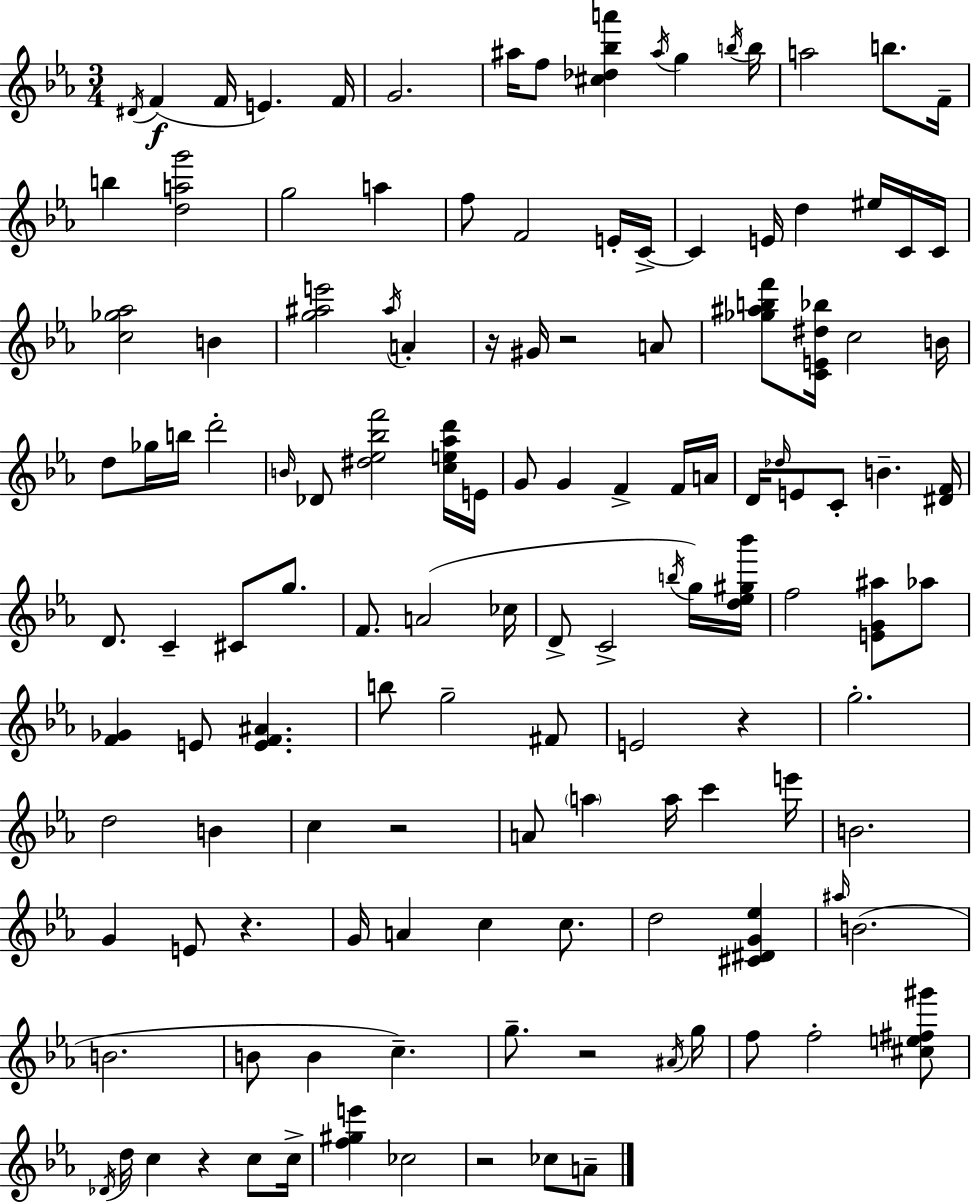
{D#4/s} F4/q F4/s E4/q. F4/s G4/h. A#5/s F5/e [C#5,Db5,Bb5,A6]/q {A#5/s} G5/q {B5/s} B5/s A5/h B5/e. F4/s B5/q [D5,A5,G6]/h G5/h A5/q F5/e F4/h E4/s C4/s C4/q E4/s D5/q E#5/s C4/s C4/s [C5,Gb5,Ab5]/h B4/q [G5,A#5,E6]/h {A#5/s} A4/q R/s G#4/s R/h A4/e [Gb5,A#5,B5,F6]/e [C4,E4,D#5,Bb5]/s C5/h B4/s D5/e Gb5/s B5/s D6/h {B4/s} Db4/e [D#5,Eb5,Bb5,F6]/h [C5,E5,Ab5,D6]/s E4/s G4/e G4/q F4/q F4/s A4/s D4/s {Db5/s} E4/e C4/e B4/q. [D#4,F4]/s D4/e. C4/q C#4/e G5/e. F4/e. A4/h Cb5/s D4/e C4/h {B5/s} G5/s [D5,Eb5,G#5,Bb6]/s F5/h [E4,G4,A#5]/e Ab5/e [F4,Gb4]/q E4/e [E4,F4,A#4]/q. B5/e G5/h F#4/e E4/h R/q G5/h. D5/h B4/q C5/q R/h A4/e A5/q A5/s C6/q E6/s B4/h. G4/q E4/e R/q. G4/s A4/q C5/q C5/e. D5/h [C#4,D#4,G4,Eb5]/q {A#5/s} B4/h. B4/h. B4/e B4/q C5/q. G5/e. R/h {A#4/s} G5/s F5/e F5/h [C#5,E5,F#5,G#6]/e {Db4/s} D5/s C5/q R/q C5/e C5/s [F5,G#5,E6]/q Cb5/h R/h Cb5/e A4/e